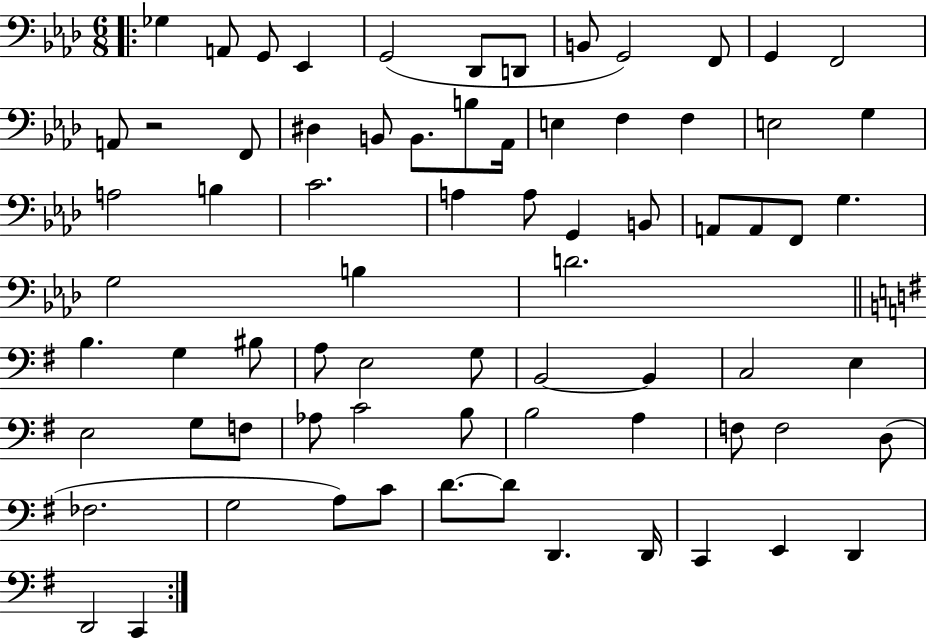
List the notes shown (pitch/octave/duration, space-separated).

Gb3/q A2/e G2/e Eb2/q G2/h Db2/e D2/e B2/e G2/h F2/e G2/q F2/h A2/e R/h F2/e D#3/q B2/e B2/e. B3/e Ab2/s E3/q F3/q F3/q E3/h G3/q A3/h B3/q C4/h. A3/q A3/e G2/q B2/e A2/e A2/e F2/e G3/q. G3/h B3/q D4/h. B3/q. G3/q B#3/e A3/e E3/h G3/e B2/h B2/q C3/h E3/q E3/h G3/e F3/e Ab3/e C4/h B3/e B3/h A3/q F3/e F3/h D3/e Fb3/h. G3/h A3/e C4/e D4/e. D4/e D2/q. D2/s C2/q E2/q D2/q D2/h C2/q